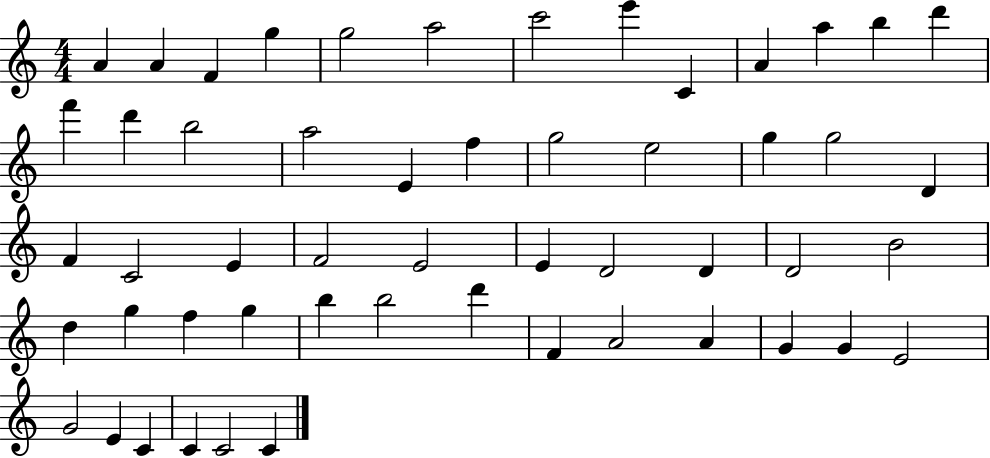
X:1
T:
M:4/4
L:1/8
K:C
A2 A2 F2 g2 | g4 a4 | c'4 e'2 C2 | A2 a2 b2 d'2 |
f'2 d'2 b4 | a4 E2 f2 | g4 e4 | g2 g4 D2 |
F2 C4 E2 | F4 E4 | E2 D4 D2 | D4 B4 |
d2 g2 f2 g2 | b2 b4 d'2 | F2 A4 A2 | G2 G2 E4 |
G4 E2 C2 | C2 C4 C2 |]